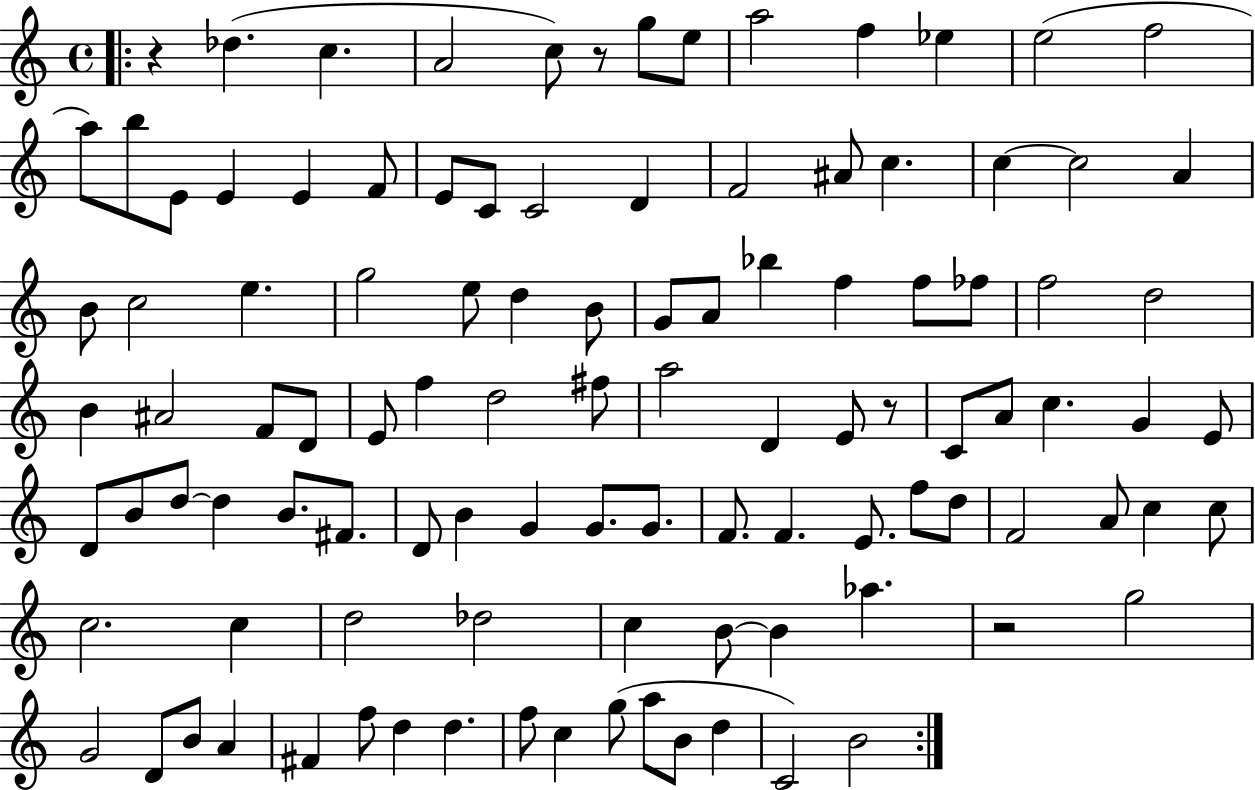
{
  \clef treble
  \time 4/4
  \defaultTimeSignature
  \key c \major
  \repeat volta 2 { \bar ".|:" r4 des''4.( c''4. | a'2 c''8) r8 g''8 e''8 | a''2 f''4 ees''4 | e''2( f''2 | \break a''8) b''8 e'8 e'4 e'4 f'8 | e'8 c'8 c'2 d'4 | f'2 ais'8 c''4. | c''4~ c''2 a'4 | \break b'8 c''2 e''4. | g''2 e''8 d''4 b'8 | g'8 a'8 bes''4 f''4 f''8 fes''8 | f''2 d''2 | \break b'4 ais'2 f'8 d'8 | e'8 f''4 d''2 fis''8 | a''2 d'4 e'8 r8 | c'8 a'8 c''4. g'4 e'8 | \break d'8 b'8 d''8~ d''4 b'8. fis'8. | d'8 b'4 g'4 g'8. g'8. | f'8. f'4. e'8. f''8 d''8 | f'2 a'8 c''4 c''8 | \break c''2. c''4 | d''2 des''2 | c''4 b'8~ b'4 aes''4. | r2 g''2 | \break g'2 d'8 b'8 a'4 | fis'4 f''8 d''4 d''4. | f''8 c''4 g''8( a''8 b'8 d''4 | c'2) b'2 | \break }
}